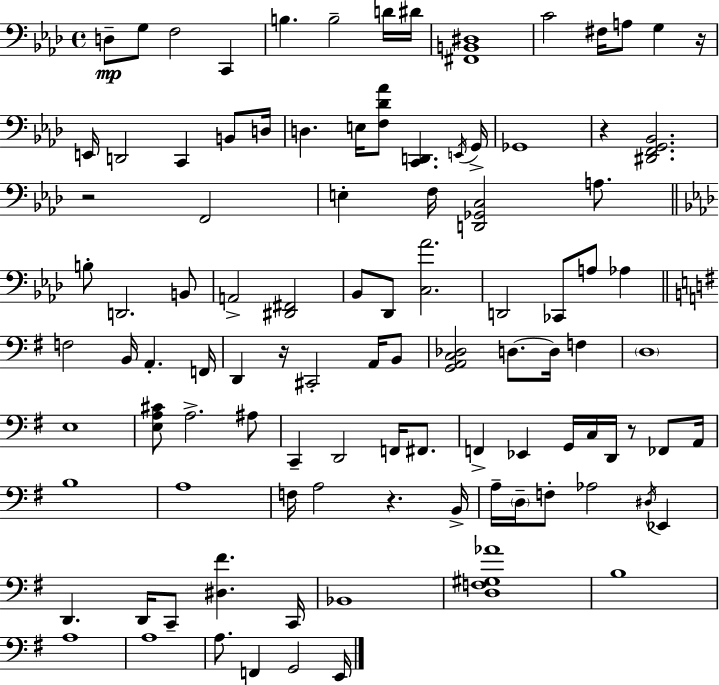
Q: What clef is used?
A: bass